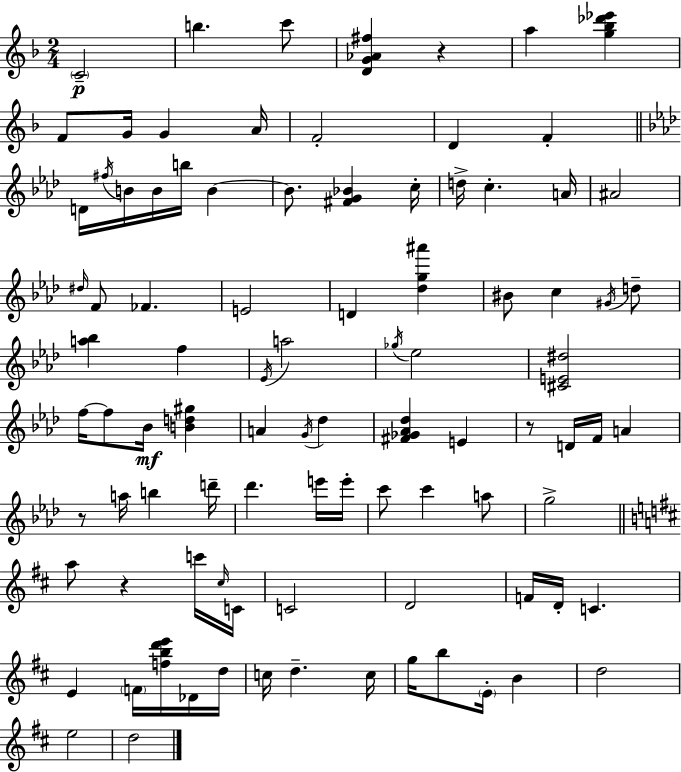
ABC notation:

X:1
T:
M:2/4
L:1/8
K:F
!p!!tenuto!C4 | =b3 c' | [DG_A^f]2 z2 | a2 [gb_d'_e']2 |
F G/2 G2 A/2 | .F4 | D2 .F2 ||
K:Ab
=D/2 {/^f/2} =B/2 =B/2 =b/2 =B2- | =B3/2 [^FG_B]2 .c/2 | !accent!=d/2 .c3 =A/2 | ^A4 |
{^d/2} F _F3 | =E4 | =D2 [_dg^a']2 | ^B c2 {/^G/2} !tenuto!=d |
[=ab]2 f2 | {/E/2} =a4 | {/_g/2} e4 | [^C=E^d]4 |
f/2- f !mf!B/2 [=B=d^g]2 | =A2 {/G/2} d2 | [^F_GAd]2 =E2 | z =D/2 F/2 =A2 |
z =a/2 =b2 !tenuto!=d'/2 | d'3 =e'/2 .=e'/2 | c' c'2 =a | !accent!g4 ||
K:D
a z2 =c'/2 {^c/2} =C/2 | =C4 | D4 | =F/2 .D/2 =C3 |
E2 =F/2 [=fbd'e']/2 _D/2 =d/2 | =c/2 !tenuto!d3 =c/2 | g/2 b .E/2 B2 | d4 |
e4 | d4 |]